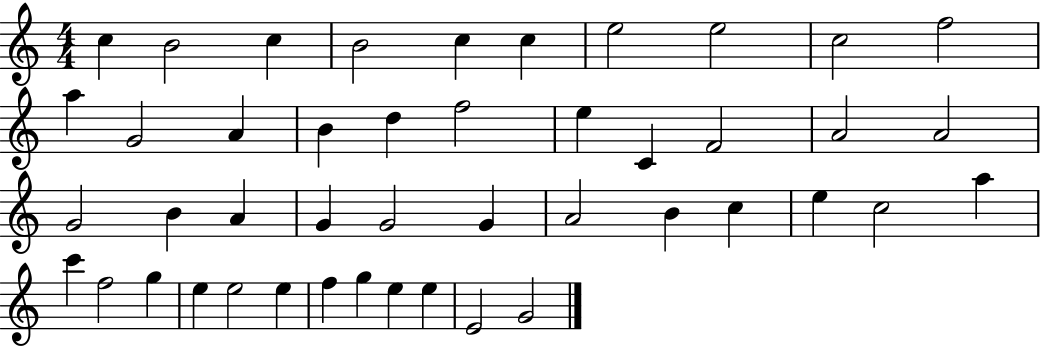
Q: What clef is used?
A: treble